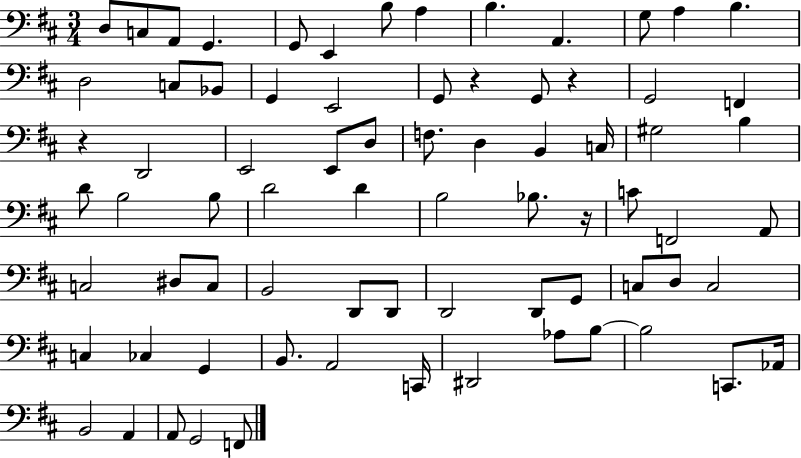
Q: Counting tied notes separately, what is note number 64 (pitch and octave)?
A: B3